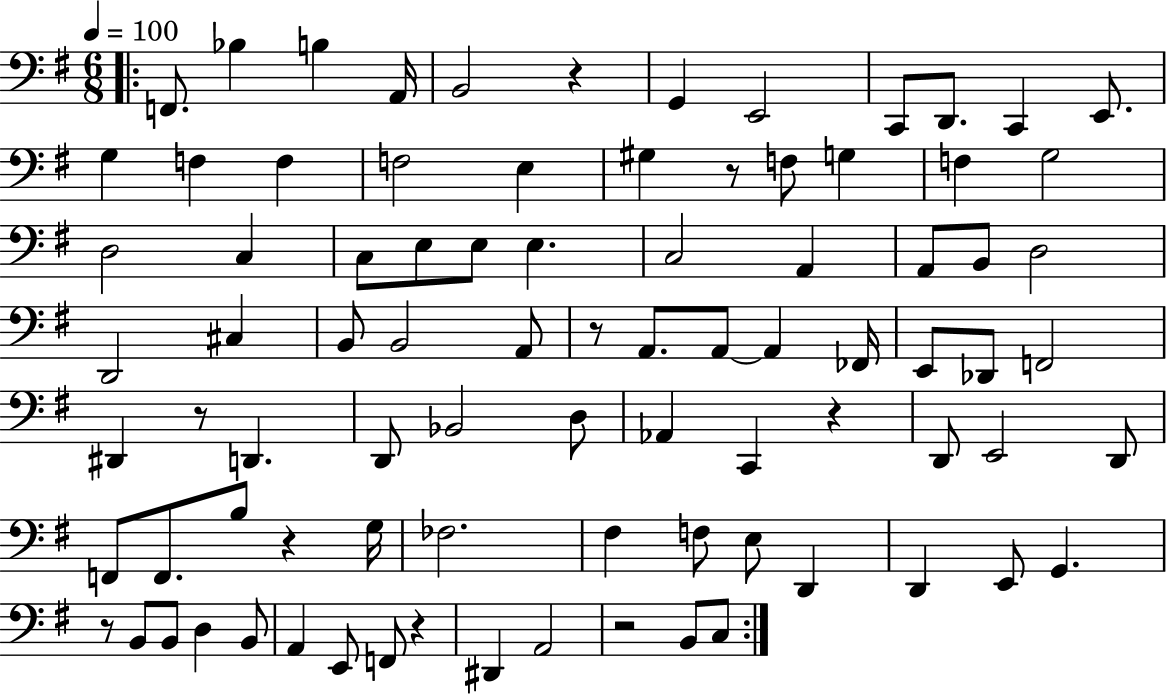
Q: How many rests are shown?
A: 9